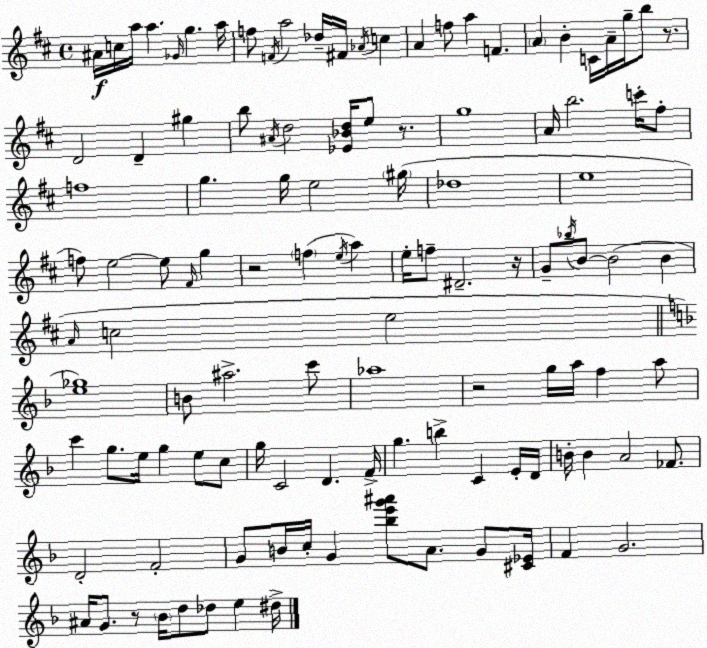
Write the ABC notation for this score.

X:1
T:
M:C
L:1/8
K:D
!f!^A/2 =c/2 =a/2 =a3 {_G/2} =g3 =a/2 | =f {/=F/2} a4 !tenuto!_d/2 ^F/2 {/_A/2} =c2 | A2 =f a2 =F3 | A2 .B2 =C/2 !tenuto!A/2 !tenuto!g/2 b z3/2 |
D4 !tenuto!D2 ^g2 | b {/^A/2} d4 [_E_Bd]/2 =e z3/2 | g8 | A/2 b6 .=c'/2 .f |
=f8 | g3 g/2 e4 (^g/2 | _d8 | e8 |
=f) e4- e {^F/2} g2 | z4 (=f2 {/e/2} a2) | .e/2 !tenuto!=f !tenuto!^D6 z/2 | !tenuto!G {/_b/2} =B- (=B4 =B2 |
{A/2} =c4 e4 ||
K:F
[e_g]8) | =B !accent!^a6 c' | _a8 | z4 g/2 a/2 f2 a |
c'2 g3/2 e/2 g2 e c | g/2 C4 D3 !accent!F/2 | g3 !accent!=b2 C2 .E/2 D/2 | .=B/2 =B2 A4 _F3/2 |
.D4 .F4 | G =B/2 .c/2 G2 [_be'g'^a'] =A3/2 G [^C_E]/2 | F2 G6 | ^A/2 G3/2 z B/2 d _d e2 !accent!^d/2 |]